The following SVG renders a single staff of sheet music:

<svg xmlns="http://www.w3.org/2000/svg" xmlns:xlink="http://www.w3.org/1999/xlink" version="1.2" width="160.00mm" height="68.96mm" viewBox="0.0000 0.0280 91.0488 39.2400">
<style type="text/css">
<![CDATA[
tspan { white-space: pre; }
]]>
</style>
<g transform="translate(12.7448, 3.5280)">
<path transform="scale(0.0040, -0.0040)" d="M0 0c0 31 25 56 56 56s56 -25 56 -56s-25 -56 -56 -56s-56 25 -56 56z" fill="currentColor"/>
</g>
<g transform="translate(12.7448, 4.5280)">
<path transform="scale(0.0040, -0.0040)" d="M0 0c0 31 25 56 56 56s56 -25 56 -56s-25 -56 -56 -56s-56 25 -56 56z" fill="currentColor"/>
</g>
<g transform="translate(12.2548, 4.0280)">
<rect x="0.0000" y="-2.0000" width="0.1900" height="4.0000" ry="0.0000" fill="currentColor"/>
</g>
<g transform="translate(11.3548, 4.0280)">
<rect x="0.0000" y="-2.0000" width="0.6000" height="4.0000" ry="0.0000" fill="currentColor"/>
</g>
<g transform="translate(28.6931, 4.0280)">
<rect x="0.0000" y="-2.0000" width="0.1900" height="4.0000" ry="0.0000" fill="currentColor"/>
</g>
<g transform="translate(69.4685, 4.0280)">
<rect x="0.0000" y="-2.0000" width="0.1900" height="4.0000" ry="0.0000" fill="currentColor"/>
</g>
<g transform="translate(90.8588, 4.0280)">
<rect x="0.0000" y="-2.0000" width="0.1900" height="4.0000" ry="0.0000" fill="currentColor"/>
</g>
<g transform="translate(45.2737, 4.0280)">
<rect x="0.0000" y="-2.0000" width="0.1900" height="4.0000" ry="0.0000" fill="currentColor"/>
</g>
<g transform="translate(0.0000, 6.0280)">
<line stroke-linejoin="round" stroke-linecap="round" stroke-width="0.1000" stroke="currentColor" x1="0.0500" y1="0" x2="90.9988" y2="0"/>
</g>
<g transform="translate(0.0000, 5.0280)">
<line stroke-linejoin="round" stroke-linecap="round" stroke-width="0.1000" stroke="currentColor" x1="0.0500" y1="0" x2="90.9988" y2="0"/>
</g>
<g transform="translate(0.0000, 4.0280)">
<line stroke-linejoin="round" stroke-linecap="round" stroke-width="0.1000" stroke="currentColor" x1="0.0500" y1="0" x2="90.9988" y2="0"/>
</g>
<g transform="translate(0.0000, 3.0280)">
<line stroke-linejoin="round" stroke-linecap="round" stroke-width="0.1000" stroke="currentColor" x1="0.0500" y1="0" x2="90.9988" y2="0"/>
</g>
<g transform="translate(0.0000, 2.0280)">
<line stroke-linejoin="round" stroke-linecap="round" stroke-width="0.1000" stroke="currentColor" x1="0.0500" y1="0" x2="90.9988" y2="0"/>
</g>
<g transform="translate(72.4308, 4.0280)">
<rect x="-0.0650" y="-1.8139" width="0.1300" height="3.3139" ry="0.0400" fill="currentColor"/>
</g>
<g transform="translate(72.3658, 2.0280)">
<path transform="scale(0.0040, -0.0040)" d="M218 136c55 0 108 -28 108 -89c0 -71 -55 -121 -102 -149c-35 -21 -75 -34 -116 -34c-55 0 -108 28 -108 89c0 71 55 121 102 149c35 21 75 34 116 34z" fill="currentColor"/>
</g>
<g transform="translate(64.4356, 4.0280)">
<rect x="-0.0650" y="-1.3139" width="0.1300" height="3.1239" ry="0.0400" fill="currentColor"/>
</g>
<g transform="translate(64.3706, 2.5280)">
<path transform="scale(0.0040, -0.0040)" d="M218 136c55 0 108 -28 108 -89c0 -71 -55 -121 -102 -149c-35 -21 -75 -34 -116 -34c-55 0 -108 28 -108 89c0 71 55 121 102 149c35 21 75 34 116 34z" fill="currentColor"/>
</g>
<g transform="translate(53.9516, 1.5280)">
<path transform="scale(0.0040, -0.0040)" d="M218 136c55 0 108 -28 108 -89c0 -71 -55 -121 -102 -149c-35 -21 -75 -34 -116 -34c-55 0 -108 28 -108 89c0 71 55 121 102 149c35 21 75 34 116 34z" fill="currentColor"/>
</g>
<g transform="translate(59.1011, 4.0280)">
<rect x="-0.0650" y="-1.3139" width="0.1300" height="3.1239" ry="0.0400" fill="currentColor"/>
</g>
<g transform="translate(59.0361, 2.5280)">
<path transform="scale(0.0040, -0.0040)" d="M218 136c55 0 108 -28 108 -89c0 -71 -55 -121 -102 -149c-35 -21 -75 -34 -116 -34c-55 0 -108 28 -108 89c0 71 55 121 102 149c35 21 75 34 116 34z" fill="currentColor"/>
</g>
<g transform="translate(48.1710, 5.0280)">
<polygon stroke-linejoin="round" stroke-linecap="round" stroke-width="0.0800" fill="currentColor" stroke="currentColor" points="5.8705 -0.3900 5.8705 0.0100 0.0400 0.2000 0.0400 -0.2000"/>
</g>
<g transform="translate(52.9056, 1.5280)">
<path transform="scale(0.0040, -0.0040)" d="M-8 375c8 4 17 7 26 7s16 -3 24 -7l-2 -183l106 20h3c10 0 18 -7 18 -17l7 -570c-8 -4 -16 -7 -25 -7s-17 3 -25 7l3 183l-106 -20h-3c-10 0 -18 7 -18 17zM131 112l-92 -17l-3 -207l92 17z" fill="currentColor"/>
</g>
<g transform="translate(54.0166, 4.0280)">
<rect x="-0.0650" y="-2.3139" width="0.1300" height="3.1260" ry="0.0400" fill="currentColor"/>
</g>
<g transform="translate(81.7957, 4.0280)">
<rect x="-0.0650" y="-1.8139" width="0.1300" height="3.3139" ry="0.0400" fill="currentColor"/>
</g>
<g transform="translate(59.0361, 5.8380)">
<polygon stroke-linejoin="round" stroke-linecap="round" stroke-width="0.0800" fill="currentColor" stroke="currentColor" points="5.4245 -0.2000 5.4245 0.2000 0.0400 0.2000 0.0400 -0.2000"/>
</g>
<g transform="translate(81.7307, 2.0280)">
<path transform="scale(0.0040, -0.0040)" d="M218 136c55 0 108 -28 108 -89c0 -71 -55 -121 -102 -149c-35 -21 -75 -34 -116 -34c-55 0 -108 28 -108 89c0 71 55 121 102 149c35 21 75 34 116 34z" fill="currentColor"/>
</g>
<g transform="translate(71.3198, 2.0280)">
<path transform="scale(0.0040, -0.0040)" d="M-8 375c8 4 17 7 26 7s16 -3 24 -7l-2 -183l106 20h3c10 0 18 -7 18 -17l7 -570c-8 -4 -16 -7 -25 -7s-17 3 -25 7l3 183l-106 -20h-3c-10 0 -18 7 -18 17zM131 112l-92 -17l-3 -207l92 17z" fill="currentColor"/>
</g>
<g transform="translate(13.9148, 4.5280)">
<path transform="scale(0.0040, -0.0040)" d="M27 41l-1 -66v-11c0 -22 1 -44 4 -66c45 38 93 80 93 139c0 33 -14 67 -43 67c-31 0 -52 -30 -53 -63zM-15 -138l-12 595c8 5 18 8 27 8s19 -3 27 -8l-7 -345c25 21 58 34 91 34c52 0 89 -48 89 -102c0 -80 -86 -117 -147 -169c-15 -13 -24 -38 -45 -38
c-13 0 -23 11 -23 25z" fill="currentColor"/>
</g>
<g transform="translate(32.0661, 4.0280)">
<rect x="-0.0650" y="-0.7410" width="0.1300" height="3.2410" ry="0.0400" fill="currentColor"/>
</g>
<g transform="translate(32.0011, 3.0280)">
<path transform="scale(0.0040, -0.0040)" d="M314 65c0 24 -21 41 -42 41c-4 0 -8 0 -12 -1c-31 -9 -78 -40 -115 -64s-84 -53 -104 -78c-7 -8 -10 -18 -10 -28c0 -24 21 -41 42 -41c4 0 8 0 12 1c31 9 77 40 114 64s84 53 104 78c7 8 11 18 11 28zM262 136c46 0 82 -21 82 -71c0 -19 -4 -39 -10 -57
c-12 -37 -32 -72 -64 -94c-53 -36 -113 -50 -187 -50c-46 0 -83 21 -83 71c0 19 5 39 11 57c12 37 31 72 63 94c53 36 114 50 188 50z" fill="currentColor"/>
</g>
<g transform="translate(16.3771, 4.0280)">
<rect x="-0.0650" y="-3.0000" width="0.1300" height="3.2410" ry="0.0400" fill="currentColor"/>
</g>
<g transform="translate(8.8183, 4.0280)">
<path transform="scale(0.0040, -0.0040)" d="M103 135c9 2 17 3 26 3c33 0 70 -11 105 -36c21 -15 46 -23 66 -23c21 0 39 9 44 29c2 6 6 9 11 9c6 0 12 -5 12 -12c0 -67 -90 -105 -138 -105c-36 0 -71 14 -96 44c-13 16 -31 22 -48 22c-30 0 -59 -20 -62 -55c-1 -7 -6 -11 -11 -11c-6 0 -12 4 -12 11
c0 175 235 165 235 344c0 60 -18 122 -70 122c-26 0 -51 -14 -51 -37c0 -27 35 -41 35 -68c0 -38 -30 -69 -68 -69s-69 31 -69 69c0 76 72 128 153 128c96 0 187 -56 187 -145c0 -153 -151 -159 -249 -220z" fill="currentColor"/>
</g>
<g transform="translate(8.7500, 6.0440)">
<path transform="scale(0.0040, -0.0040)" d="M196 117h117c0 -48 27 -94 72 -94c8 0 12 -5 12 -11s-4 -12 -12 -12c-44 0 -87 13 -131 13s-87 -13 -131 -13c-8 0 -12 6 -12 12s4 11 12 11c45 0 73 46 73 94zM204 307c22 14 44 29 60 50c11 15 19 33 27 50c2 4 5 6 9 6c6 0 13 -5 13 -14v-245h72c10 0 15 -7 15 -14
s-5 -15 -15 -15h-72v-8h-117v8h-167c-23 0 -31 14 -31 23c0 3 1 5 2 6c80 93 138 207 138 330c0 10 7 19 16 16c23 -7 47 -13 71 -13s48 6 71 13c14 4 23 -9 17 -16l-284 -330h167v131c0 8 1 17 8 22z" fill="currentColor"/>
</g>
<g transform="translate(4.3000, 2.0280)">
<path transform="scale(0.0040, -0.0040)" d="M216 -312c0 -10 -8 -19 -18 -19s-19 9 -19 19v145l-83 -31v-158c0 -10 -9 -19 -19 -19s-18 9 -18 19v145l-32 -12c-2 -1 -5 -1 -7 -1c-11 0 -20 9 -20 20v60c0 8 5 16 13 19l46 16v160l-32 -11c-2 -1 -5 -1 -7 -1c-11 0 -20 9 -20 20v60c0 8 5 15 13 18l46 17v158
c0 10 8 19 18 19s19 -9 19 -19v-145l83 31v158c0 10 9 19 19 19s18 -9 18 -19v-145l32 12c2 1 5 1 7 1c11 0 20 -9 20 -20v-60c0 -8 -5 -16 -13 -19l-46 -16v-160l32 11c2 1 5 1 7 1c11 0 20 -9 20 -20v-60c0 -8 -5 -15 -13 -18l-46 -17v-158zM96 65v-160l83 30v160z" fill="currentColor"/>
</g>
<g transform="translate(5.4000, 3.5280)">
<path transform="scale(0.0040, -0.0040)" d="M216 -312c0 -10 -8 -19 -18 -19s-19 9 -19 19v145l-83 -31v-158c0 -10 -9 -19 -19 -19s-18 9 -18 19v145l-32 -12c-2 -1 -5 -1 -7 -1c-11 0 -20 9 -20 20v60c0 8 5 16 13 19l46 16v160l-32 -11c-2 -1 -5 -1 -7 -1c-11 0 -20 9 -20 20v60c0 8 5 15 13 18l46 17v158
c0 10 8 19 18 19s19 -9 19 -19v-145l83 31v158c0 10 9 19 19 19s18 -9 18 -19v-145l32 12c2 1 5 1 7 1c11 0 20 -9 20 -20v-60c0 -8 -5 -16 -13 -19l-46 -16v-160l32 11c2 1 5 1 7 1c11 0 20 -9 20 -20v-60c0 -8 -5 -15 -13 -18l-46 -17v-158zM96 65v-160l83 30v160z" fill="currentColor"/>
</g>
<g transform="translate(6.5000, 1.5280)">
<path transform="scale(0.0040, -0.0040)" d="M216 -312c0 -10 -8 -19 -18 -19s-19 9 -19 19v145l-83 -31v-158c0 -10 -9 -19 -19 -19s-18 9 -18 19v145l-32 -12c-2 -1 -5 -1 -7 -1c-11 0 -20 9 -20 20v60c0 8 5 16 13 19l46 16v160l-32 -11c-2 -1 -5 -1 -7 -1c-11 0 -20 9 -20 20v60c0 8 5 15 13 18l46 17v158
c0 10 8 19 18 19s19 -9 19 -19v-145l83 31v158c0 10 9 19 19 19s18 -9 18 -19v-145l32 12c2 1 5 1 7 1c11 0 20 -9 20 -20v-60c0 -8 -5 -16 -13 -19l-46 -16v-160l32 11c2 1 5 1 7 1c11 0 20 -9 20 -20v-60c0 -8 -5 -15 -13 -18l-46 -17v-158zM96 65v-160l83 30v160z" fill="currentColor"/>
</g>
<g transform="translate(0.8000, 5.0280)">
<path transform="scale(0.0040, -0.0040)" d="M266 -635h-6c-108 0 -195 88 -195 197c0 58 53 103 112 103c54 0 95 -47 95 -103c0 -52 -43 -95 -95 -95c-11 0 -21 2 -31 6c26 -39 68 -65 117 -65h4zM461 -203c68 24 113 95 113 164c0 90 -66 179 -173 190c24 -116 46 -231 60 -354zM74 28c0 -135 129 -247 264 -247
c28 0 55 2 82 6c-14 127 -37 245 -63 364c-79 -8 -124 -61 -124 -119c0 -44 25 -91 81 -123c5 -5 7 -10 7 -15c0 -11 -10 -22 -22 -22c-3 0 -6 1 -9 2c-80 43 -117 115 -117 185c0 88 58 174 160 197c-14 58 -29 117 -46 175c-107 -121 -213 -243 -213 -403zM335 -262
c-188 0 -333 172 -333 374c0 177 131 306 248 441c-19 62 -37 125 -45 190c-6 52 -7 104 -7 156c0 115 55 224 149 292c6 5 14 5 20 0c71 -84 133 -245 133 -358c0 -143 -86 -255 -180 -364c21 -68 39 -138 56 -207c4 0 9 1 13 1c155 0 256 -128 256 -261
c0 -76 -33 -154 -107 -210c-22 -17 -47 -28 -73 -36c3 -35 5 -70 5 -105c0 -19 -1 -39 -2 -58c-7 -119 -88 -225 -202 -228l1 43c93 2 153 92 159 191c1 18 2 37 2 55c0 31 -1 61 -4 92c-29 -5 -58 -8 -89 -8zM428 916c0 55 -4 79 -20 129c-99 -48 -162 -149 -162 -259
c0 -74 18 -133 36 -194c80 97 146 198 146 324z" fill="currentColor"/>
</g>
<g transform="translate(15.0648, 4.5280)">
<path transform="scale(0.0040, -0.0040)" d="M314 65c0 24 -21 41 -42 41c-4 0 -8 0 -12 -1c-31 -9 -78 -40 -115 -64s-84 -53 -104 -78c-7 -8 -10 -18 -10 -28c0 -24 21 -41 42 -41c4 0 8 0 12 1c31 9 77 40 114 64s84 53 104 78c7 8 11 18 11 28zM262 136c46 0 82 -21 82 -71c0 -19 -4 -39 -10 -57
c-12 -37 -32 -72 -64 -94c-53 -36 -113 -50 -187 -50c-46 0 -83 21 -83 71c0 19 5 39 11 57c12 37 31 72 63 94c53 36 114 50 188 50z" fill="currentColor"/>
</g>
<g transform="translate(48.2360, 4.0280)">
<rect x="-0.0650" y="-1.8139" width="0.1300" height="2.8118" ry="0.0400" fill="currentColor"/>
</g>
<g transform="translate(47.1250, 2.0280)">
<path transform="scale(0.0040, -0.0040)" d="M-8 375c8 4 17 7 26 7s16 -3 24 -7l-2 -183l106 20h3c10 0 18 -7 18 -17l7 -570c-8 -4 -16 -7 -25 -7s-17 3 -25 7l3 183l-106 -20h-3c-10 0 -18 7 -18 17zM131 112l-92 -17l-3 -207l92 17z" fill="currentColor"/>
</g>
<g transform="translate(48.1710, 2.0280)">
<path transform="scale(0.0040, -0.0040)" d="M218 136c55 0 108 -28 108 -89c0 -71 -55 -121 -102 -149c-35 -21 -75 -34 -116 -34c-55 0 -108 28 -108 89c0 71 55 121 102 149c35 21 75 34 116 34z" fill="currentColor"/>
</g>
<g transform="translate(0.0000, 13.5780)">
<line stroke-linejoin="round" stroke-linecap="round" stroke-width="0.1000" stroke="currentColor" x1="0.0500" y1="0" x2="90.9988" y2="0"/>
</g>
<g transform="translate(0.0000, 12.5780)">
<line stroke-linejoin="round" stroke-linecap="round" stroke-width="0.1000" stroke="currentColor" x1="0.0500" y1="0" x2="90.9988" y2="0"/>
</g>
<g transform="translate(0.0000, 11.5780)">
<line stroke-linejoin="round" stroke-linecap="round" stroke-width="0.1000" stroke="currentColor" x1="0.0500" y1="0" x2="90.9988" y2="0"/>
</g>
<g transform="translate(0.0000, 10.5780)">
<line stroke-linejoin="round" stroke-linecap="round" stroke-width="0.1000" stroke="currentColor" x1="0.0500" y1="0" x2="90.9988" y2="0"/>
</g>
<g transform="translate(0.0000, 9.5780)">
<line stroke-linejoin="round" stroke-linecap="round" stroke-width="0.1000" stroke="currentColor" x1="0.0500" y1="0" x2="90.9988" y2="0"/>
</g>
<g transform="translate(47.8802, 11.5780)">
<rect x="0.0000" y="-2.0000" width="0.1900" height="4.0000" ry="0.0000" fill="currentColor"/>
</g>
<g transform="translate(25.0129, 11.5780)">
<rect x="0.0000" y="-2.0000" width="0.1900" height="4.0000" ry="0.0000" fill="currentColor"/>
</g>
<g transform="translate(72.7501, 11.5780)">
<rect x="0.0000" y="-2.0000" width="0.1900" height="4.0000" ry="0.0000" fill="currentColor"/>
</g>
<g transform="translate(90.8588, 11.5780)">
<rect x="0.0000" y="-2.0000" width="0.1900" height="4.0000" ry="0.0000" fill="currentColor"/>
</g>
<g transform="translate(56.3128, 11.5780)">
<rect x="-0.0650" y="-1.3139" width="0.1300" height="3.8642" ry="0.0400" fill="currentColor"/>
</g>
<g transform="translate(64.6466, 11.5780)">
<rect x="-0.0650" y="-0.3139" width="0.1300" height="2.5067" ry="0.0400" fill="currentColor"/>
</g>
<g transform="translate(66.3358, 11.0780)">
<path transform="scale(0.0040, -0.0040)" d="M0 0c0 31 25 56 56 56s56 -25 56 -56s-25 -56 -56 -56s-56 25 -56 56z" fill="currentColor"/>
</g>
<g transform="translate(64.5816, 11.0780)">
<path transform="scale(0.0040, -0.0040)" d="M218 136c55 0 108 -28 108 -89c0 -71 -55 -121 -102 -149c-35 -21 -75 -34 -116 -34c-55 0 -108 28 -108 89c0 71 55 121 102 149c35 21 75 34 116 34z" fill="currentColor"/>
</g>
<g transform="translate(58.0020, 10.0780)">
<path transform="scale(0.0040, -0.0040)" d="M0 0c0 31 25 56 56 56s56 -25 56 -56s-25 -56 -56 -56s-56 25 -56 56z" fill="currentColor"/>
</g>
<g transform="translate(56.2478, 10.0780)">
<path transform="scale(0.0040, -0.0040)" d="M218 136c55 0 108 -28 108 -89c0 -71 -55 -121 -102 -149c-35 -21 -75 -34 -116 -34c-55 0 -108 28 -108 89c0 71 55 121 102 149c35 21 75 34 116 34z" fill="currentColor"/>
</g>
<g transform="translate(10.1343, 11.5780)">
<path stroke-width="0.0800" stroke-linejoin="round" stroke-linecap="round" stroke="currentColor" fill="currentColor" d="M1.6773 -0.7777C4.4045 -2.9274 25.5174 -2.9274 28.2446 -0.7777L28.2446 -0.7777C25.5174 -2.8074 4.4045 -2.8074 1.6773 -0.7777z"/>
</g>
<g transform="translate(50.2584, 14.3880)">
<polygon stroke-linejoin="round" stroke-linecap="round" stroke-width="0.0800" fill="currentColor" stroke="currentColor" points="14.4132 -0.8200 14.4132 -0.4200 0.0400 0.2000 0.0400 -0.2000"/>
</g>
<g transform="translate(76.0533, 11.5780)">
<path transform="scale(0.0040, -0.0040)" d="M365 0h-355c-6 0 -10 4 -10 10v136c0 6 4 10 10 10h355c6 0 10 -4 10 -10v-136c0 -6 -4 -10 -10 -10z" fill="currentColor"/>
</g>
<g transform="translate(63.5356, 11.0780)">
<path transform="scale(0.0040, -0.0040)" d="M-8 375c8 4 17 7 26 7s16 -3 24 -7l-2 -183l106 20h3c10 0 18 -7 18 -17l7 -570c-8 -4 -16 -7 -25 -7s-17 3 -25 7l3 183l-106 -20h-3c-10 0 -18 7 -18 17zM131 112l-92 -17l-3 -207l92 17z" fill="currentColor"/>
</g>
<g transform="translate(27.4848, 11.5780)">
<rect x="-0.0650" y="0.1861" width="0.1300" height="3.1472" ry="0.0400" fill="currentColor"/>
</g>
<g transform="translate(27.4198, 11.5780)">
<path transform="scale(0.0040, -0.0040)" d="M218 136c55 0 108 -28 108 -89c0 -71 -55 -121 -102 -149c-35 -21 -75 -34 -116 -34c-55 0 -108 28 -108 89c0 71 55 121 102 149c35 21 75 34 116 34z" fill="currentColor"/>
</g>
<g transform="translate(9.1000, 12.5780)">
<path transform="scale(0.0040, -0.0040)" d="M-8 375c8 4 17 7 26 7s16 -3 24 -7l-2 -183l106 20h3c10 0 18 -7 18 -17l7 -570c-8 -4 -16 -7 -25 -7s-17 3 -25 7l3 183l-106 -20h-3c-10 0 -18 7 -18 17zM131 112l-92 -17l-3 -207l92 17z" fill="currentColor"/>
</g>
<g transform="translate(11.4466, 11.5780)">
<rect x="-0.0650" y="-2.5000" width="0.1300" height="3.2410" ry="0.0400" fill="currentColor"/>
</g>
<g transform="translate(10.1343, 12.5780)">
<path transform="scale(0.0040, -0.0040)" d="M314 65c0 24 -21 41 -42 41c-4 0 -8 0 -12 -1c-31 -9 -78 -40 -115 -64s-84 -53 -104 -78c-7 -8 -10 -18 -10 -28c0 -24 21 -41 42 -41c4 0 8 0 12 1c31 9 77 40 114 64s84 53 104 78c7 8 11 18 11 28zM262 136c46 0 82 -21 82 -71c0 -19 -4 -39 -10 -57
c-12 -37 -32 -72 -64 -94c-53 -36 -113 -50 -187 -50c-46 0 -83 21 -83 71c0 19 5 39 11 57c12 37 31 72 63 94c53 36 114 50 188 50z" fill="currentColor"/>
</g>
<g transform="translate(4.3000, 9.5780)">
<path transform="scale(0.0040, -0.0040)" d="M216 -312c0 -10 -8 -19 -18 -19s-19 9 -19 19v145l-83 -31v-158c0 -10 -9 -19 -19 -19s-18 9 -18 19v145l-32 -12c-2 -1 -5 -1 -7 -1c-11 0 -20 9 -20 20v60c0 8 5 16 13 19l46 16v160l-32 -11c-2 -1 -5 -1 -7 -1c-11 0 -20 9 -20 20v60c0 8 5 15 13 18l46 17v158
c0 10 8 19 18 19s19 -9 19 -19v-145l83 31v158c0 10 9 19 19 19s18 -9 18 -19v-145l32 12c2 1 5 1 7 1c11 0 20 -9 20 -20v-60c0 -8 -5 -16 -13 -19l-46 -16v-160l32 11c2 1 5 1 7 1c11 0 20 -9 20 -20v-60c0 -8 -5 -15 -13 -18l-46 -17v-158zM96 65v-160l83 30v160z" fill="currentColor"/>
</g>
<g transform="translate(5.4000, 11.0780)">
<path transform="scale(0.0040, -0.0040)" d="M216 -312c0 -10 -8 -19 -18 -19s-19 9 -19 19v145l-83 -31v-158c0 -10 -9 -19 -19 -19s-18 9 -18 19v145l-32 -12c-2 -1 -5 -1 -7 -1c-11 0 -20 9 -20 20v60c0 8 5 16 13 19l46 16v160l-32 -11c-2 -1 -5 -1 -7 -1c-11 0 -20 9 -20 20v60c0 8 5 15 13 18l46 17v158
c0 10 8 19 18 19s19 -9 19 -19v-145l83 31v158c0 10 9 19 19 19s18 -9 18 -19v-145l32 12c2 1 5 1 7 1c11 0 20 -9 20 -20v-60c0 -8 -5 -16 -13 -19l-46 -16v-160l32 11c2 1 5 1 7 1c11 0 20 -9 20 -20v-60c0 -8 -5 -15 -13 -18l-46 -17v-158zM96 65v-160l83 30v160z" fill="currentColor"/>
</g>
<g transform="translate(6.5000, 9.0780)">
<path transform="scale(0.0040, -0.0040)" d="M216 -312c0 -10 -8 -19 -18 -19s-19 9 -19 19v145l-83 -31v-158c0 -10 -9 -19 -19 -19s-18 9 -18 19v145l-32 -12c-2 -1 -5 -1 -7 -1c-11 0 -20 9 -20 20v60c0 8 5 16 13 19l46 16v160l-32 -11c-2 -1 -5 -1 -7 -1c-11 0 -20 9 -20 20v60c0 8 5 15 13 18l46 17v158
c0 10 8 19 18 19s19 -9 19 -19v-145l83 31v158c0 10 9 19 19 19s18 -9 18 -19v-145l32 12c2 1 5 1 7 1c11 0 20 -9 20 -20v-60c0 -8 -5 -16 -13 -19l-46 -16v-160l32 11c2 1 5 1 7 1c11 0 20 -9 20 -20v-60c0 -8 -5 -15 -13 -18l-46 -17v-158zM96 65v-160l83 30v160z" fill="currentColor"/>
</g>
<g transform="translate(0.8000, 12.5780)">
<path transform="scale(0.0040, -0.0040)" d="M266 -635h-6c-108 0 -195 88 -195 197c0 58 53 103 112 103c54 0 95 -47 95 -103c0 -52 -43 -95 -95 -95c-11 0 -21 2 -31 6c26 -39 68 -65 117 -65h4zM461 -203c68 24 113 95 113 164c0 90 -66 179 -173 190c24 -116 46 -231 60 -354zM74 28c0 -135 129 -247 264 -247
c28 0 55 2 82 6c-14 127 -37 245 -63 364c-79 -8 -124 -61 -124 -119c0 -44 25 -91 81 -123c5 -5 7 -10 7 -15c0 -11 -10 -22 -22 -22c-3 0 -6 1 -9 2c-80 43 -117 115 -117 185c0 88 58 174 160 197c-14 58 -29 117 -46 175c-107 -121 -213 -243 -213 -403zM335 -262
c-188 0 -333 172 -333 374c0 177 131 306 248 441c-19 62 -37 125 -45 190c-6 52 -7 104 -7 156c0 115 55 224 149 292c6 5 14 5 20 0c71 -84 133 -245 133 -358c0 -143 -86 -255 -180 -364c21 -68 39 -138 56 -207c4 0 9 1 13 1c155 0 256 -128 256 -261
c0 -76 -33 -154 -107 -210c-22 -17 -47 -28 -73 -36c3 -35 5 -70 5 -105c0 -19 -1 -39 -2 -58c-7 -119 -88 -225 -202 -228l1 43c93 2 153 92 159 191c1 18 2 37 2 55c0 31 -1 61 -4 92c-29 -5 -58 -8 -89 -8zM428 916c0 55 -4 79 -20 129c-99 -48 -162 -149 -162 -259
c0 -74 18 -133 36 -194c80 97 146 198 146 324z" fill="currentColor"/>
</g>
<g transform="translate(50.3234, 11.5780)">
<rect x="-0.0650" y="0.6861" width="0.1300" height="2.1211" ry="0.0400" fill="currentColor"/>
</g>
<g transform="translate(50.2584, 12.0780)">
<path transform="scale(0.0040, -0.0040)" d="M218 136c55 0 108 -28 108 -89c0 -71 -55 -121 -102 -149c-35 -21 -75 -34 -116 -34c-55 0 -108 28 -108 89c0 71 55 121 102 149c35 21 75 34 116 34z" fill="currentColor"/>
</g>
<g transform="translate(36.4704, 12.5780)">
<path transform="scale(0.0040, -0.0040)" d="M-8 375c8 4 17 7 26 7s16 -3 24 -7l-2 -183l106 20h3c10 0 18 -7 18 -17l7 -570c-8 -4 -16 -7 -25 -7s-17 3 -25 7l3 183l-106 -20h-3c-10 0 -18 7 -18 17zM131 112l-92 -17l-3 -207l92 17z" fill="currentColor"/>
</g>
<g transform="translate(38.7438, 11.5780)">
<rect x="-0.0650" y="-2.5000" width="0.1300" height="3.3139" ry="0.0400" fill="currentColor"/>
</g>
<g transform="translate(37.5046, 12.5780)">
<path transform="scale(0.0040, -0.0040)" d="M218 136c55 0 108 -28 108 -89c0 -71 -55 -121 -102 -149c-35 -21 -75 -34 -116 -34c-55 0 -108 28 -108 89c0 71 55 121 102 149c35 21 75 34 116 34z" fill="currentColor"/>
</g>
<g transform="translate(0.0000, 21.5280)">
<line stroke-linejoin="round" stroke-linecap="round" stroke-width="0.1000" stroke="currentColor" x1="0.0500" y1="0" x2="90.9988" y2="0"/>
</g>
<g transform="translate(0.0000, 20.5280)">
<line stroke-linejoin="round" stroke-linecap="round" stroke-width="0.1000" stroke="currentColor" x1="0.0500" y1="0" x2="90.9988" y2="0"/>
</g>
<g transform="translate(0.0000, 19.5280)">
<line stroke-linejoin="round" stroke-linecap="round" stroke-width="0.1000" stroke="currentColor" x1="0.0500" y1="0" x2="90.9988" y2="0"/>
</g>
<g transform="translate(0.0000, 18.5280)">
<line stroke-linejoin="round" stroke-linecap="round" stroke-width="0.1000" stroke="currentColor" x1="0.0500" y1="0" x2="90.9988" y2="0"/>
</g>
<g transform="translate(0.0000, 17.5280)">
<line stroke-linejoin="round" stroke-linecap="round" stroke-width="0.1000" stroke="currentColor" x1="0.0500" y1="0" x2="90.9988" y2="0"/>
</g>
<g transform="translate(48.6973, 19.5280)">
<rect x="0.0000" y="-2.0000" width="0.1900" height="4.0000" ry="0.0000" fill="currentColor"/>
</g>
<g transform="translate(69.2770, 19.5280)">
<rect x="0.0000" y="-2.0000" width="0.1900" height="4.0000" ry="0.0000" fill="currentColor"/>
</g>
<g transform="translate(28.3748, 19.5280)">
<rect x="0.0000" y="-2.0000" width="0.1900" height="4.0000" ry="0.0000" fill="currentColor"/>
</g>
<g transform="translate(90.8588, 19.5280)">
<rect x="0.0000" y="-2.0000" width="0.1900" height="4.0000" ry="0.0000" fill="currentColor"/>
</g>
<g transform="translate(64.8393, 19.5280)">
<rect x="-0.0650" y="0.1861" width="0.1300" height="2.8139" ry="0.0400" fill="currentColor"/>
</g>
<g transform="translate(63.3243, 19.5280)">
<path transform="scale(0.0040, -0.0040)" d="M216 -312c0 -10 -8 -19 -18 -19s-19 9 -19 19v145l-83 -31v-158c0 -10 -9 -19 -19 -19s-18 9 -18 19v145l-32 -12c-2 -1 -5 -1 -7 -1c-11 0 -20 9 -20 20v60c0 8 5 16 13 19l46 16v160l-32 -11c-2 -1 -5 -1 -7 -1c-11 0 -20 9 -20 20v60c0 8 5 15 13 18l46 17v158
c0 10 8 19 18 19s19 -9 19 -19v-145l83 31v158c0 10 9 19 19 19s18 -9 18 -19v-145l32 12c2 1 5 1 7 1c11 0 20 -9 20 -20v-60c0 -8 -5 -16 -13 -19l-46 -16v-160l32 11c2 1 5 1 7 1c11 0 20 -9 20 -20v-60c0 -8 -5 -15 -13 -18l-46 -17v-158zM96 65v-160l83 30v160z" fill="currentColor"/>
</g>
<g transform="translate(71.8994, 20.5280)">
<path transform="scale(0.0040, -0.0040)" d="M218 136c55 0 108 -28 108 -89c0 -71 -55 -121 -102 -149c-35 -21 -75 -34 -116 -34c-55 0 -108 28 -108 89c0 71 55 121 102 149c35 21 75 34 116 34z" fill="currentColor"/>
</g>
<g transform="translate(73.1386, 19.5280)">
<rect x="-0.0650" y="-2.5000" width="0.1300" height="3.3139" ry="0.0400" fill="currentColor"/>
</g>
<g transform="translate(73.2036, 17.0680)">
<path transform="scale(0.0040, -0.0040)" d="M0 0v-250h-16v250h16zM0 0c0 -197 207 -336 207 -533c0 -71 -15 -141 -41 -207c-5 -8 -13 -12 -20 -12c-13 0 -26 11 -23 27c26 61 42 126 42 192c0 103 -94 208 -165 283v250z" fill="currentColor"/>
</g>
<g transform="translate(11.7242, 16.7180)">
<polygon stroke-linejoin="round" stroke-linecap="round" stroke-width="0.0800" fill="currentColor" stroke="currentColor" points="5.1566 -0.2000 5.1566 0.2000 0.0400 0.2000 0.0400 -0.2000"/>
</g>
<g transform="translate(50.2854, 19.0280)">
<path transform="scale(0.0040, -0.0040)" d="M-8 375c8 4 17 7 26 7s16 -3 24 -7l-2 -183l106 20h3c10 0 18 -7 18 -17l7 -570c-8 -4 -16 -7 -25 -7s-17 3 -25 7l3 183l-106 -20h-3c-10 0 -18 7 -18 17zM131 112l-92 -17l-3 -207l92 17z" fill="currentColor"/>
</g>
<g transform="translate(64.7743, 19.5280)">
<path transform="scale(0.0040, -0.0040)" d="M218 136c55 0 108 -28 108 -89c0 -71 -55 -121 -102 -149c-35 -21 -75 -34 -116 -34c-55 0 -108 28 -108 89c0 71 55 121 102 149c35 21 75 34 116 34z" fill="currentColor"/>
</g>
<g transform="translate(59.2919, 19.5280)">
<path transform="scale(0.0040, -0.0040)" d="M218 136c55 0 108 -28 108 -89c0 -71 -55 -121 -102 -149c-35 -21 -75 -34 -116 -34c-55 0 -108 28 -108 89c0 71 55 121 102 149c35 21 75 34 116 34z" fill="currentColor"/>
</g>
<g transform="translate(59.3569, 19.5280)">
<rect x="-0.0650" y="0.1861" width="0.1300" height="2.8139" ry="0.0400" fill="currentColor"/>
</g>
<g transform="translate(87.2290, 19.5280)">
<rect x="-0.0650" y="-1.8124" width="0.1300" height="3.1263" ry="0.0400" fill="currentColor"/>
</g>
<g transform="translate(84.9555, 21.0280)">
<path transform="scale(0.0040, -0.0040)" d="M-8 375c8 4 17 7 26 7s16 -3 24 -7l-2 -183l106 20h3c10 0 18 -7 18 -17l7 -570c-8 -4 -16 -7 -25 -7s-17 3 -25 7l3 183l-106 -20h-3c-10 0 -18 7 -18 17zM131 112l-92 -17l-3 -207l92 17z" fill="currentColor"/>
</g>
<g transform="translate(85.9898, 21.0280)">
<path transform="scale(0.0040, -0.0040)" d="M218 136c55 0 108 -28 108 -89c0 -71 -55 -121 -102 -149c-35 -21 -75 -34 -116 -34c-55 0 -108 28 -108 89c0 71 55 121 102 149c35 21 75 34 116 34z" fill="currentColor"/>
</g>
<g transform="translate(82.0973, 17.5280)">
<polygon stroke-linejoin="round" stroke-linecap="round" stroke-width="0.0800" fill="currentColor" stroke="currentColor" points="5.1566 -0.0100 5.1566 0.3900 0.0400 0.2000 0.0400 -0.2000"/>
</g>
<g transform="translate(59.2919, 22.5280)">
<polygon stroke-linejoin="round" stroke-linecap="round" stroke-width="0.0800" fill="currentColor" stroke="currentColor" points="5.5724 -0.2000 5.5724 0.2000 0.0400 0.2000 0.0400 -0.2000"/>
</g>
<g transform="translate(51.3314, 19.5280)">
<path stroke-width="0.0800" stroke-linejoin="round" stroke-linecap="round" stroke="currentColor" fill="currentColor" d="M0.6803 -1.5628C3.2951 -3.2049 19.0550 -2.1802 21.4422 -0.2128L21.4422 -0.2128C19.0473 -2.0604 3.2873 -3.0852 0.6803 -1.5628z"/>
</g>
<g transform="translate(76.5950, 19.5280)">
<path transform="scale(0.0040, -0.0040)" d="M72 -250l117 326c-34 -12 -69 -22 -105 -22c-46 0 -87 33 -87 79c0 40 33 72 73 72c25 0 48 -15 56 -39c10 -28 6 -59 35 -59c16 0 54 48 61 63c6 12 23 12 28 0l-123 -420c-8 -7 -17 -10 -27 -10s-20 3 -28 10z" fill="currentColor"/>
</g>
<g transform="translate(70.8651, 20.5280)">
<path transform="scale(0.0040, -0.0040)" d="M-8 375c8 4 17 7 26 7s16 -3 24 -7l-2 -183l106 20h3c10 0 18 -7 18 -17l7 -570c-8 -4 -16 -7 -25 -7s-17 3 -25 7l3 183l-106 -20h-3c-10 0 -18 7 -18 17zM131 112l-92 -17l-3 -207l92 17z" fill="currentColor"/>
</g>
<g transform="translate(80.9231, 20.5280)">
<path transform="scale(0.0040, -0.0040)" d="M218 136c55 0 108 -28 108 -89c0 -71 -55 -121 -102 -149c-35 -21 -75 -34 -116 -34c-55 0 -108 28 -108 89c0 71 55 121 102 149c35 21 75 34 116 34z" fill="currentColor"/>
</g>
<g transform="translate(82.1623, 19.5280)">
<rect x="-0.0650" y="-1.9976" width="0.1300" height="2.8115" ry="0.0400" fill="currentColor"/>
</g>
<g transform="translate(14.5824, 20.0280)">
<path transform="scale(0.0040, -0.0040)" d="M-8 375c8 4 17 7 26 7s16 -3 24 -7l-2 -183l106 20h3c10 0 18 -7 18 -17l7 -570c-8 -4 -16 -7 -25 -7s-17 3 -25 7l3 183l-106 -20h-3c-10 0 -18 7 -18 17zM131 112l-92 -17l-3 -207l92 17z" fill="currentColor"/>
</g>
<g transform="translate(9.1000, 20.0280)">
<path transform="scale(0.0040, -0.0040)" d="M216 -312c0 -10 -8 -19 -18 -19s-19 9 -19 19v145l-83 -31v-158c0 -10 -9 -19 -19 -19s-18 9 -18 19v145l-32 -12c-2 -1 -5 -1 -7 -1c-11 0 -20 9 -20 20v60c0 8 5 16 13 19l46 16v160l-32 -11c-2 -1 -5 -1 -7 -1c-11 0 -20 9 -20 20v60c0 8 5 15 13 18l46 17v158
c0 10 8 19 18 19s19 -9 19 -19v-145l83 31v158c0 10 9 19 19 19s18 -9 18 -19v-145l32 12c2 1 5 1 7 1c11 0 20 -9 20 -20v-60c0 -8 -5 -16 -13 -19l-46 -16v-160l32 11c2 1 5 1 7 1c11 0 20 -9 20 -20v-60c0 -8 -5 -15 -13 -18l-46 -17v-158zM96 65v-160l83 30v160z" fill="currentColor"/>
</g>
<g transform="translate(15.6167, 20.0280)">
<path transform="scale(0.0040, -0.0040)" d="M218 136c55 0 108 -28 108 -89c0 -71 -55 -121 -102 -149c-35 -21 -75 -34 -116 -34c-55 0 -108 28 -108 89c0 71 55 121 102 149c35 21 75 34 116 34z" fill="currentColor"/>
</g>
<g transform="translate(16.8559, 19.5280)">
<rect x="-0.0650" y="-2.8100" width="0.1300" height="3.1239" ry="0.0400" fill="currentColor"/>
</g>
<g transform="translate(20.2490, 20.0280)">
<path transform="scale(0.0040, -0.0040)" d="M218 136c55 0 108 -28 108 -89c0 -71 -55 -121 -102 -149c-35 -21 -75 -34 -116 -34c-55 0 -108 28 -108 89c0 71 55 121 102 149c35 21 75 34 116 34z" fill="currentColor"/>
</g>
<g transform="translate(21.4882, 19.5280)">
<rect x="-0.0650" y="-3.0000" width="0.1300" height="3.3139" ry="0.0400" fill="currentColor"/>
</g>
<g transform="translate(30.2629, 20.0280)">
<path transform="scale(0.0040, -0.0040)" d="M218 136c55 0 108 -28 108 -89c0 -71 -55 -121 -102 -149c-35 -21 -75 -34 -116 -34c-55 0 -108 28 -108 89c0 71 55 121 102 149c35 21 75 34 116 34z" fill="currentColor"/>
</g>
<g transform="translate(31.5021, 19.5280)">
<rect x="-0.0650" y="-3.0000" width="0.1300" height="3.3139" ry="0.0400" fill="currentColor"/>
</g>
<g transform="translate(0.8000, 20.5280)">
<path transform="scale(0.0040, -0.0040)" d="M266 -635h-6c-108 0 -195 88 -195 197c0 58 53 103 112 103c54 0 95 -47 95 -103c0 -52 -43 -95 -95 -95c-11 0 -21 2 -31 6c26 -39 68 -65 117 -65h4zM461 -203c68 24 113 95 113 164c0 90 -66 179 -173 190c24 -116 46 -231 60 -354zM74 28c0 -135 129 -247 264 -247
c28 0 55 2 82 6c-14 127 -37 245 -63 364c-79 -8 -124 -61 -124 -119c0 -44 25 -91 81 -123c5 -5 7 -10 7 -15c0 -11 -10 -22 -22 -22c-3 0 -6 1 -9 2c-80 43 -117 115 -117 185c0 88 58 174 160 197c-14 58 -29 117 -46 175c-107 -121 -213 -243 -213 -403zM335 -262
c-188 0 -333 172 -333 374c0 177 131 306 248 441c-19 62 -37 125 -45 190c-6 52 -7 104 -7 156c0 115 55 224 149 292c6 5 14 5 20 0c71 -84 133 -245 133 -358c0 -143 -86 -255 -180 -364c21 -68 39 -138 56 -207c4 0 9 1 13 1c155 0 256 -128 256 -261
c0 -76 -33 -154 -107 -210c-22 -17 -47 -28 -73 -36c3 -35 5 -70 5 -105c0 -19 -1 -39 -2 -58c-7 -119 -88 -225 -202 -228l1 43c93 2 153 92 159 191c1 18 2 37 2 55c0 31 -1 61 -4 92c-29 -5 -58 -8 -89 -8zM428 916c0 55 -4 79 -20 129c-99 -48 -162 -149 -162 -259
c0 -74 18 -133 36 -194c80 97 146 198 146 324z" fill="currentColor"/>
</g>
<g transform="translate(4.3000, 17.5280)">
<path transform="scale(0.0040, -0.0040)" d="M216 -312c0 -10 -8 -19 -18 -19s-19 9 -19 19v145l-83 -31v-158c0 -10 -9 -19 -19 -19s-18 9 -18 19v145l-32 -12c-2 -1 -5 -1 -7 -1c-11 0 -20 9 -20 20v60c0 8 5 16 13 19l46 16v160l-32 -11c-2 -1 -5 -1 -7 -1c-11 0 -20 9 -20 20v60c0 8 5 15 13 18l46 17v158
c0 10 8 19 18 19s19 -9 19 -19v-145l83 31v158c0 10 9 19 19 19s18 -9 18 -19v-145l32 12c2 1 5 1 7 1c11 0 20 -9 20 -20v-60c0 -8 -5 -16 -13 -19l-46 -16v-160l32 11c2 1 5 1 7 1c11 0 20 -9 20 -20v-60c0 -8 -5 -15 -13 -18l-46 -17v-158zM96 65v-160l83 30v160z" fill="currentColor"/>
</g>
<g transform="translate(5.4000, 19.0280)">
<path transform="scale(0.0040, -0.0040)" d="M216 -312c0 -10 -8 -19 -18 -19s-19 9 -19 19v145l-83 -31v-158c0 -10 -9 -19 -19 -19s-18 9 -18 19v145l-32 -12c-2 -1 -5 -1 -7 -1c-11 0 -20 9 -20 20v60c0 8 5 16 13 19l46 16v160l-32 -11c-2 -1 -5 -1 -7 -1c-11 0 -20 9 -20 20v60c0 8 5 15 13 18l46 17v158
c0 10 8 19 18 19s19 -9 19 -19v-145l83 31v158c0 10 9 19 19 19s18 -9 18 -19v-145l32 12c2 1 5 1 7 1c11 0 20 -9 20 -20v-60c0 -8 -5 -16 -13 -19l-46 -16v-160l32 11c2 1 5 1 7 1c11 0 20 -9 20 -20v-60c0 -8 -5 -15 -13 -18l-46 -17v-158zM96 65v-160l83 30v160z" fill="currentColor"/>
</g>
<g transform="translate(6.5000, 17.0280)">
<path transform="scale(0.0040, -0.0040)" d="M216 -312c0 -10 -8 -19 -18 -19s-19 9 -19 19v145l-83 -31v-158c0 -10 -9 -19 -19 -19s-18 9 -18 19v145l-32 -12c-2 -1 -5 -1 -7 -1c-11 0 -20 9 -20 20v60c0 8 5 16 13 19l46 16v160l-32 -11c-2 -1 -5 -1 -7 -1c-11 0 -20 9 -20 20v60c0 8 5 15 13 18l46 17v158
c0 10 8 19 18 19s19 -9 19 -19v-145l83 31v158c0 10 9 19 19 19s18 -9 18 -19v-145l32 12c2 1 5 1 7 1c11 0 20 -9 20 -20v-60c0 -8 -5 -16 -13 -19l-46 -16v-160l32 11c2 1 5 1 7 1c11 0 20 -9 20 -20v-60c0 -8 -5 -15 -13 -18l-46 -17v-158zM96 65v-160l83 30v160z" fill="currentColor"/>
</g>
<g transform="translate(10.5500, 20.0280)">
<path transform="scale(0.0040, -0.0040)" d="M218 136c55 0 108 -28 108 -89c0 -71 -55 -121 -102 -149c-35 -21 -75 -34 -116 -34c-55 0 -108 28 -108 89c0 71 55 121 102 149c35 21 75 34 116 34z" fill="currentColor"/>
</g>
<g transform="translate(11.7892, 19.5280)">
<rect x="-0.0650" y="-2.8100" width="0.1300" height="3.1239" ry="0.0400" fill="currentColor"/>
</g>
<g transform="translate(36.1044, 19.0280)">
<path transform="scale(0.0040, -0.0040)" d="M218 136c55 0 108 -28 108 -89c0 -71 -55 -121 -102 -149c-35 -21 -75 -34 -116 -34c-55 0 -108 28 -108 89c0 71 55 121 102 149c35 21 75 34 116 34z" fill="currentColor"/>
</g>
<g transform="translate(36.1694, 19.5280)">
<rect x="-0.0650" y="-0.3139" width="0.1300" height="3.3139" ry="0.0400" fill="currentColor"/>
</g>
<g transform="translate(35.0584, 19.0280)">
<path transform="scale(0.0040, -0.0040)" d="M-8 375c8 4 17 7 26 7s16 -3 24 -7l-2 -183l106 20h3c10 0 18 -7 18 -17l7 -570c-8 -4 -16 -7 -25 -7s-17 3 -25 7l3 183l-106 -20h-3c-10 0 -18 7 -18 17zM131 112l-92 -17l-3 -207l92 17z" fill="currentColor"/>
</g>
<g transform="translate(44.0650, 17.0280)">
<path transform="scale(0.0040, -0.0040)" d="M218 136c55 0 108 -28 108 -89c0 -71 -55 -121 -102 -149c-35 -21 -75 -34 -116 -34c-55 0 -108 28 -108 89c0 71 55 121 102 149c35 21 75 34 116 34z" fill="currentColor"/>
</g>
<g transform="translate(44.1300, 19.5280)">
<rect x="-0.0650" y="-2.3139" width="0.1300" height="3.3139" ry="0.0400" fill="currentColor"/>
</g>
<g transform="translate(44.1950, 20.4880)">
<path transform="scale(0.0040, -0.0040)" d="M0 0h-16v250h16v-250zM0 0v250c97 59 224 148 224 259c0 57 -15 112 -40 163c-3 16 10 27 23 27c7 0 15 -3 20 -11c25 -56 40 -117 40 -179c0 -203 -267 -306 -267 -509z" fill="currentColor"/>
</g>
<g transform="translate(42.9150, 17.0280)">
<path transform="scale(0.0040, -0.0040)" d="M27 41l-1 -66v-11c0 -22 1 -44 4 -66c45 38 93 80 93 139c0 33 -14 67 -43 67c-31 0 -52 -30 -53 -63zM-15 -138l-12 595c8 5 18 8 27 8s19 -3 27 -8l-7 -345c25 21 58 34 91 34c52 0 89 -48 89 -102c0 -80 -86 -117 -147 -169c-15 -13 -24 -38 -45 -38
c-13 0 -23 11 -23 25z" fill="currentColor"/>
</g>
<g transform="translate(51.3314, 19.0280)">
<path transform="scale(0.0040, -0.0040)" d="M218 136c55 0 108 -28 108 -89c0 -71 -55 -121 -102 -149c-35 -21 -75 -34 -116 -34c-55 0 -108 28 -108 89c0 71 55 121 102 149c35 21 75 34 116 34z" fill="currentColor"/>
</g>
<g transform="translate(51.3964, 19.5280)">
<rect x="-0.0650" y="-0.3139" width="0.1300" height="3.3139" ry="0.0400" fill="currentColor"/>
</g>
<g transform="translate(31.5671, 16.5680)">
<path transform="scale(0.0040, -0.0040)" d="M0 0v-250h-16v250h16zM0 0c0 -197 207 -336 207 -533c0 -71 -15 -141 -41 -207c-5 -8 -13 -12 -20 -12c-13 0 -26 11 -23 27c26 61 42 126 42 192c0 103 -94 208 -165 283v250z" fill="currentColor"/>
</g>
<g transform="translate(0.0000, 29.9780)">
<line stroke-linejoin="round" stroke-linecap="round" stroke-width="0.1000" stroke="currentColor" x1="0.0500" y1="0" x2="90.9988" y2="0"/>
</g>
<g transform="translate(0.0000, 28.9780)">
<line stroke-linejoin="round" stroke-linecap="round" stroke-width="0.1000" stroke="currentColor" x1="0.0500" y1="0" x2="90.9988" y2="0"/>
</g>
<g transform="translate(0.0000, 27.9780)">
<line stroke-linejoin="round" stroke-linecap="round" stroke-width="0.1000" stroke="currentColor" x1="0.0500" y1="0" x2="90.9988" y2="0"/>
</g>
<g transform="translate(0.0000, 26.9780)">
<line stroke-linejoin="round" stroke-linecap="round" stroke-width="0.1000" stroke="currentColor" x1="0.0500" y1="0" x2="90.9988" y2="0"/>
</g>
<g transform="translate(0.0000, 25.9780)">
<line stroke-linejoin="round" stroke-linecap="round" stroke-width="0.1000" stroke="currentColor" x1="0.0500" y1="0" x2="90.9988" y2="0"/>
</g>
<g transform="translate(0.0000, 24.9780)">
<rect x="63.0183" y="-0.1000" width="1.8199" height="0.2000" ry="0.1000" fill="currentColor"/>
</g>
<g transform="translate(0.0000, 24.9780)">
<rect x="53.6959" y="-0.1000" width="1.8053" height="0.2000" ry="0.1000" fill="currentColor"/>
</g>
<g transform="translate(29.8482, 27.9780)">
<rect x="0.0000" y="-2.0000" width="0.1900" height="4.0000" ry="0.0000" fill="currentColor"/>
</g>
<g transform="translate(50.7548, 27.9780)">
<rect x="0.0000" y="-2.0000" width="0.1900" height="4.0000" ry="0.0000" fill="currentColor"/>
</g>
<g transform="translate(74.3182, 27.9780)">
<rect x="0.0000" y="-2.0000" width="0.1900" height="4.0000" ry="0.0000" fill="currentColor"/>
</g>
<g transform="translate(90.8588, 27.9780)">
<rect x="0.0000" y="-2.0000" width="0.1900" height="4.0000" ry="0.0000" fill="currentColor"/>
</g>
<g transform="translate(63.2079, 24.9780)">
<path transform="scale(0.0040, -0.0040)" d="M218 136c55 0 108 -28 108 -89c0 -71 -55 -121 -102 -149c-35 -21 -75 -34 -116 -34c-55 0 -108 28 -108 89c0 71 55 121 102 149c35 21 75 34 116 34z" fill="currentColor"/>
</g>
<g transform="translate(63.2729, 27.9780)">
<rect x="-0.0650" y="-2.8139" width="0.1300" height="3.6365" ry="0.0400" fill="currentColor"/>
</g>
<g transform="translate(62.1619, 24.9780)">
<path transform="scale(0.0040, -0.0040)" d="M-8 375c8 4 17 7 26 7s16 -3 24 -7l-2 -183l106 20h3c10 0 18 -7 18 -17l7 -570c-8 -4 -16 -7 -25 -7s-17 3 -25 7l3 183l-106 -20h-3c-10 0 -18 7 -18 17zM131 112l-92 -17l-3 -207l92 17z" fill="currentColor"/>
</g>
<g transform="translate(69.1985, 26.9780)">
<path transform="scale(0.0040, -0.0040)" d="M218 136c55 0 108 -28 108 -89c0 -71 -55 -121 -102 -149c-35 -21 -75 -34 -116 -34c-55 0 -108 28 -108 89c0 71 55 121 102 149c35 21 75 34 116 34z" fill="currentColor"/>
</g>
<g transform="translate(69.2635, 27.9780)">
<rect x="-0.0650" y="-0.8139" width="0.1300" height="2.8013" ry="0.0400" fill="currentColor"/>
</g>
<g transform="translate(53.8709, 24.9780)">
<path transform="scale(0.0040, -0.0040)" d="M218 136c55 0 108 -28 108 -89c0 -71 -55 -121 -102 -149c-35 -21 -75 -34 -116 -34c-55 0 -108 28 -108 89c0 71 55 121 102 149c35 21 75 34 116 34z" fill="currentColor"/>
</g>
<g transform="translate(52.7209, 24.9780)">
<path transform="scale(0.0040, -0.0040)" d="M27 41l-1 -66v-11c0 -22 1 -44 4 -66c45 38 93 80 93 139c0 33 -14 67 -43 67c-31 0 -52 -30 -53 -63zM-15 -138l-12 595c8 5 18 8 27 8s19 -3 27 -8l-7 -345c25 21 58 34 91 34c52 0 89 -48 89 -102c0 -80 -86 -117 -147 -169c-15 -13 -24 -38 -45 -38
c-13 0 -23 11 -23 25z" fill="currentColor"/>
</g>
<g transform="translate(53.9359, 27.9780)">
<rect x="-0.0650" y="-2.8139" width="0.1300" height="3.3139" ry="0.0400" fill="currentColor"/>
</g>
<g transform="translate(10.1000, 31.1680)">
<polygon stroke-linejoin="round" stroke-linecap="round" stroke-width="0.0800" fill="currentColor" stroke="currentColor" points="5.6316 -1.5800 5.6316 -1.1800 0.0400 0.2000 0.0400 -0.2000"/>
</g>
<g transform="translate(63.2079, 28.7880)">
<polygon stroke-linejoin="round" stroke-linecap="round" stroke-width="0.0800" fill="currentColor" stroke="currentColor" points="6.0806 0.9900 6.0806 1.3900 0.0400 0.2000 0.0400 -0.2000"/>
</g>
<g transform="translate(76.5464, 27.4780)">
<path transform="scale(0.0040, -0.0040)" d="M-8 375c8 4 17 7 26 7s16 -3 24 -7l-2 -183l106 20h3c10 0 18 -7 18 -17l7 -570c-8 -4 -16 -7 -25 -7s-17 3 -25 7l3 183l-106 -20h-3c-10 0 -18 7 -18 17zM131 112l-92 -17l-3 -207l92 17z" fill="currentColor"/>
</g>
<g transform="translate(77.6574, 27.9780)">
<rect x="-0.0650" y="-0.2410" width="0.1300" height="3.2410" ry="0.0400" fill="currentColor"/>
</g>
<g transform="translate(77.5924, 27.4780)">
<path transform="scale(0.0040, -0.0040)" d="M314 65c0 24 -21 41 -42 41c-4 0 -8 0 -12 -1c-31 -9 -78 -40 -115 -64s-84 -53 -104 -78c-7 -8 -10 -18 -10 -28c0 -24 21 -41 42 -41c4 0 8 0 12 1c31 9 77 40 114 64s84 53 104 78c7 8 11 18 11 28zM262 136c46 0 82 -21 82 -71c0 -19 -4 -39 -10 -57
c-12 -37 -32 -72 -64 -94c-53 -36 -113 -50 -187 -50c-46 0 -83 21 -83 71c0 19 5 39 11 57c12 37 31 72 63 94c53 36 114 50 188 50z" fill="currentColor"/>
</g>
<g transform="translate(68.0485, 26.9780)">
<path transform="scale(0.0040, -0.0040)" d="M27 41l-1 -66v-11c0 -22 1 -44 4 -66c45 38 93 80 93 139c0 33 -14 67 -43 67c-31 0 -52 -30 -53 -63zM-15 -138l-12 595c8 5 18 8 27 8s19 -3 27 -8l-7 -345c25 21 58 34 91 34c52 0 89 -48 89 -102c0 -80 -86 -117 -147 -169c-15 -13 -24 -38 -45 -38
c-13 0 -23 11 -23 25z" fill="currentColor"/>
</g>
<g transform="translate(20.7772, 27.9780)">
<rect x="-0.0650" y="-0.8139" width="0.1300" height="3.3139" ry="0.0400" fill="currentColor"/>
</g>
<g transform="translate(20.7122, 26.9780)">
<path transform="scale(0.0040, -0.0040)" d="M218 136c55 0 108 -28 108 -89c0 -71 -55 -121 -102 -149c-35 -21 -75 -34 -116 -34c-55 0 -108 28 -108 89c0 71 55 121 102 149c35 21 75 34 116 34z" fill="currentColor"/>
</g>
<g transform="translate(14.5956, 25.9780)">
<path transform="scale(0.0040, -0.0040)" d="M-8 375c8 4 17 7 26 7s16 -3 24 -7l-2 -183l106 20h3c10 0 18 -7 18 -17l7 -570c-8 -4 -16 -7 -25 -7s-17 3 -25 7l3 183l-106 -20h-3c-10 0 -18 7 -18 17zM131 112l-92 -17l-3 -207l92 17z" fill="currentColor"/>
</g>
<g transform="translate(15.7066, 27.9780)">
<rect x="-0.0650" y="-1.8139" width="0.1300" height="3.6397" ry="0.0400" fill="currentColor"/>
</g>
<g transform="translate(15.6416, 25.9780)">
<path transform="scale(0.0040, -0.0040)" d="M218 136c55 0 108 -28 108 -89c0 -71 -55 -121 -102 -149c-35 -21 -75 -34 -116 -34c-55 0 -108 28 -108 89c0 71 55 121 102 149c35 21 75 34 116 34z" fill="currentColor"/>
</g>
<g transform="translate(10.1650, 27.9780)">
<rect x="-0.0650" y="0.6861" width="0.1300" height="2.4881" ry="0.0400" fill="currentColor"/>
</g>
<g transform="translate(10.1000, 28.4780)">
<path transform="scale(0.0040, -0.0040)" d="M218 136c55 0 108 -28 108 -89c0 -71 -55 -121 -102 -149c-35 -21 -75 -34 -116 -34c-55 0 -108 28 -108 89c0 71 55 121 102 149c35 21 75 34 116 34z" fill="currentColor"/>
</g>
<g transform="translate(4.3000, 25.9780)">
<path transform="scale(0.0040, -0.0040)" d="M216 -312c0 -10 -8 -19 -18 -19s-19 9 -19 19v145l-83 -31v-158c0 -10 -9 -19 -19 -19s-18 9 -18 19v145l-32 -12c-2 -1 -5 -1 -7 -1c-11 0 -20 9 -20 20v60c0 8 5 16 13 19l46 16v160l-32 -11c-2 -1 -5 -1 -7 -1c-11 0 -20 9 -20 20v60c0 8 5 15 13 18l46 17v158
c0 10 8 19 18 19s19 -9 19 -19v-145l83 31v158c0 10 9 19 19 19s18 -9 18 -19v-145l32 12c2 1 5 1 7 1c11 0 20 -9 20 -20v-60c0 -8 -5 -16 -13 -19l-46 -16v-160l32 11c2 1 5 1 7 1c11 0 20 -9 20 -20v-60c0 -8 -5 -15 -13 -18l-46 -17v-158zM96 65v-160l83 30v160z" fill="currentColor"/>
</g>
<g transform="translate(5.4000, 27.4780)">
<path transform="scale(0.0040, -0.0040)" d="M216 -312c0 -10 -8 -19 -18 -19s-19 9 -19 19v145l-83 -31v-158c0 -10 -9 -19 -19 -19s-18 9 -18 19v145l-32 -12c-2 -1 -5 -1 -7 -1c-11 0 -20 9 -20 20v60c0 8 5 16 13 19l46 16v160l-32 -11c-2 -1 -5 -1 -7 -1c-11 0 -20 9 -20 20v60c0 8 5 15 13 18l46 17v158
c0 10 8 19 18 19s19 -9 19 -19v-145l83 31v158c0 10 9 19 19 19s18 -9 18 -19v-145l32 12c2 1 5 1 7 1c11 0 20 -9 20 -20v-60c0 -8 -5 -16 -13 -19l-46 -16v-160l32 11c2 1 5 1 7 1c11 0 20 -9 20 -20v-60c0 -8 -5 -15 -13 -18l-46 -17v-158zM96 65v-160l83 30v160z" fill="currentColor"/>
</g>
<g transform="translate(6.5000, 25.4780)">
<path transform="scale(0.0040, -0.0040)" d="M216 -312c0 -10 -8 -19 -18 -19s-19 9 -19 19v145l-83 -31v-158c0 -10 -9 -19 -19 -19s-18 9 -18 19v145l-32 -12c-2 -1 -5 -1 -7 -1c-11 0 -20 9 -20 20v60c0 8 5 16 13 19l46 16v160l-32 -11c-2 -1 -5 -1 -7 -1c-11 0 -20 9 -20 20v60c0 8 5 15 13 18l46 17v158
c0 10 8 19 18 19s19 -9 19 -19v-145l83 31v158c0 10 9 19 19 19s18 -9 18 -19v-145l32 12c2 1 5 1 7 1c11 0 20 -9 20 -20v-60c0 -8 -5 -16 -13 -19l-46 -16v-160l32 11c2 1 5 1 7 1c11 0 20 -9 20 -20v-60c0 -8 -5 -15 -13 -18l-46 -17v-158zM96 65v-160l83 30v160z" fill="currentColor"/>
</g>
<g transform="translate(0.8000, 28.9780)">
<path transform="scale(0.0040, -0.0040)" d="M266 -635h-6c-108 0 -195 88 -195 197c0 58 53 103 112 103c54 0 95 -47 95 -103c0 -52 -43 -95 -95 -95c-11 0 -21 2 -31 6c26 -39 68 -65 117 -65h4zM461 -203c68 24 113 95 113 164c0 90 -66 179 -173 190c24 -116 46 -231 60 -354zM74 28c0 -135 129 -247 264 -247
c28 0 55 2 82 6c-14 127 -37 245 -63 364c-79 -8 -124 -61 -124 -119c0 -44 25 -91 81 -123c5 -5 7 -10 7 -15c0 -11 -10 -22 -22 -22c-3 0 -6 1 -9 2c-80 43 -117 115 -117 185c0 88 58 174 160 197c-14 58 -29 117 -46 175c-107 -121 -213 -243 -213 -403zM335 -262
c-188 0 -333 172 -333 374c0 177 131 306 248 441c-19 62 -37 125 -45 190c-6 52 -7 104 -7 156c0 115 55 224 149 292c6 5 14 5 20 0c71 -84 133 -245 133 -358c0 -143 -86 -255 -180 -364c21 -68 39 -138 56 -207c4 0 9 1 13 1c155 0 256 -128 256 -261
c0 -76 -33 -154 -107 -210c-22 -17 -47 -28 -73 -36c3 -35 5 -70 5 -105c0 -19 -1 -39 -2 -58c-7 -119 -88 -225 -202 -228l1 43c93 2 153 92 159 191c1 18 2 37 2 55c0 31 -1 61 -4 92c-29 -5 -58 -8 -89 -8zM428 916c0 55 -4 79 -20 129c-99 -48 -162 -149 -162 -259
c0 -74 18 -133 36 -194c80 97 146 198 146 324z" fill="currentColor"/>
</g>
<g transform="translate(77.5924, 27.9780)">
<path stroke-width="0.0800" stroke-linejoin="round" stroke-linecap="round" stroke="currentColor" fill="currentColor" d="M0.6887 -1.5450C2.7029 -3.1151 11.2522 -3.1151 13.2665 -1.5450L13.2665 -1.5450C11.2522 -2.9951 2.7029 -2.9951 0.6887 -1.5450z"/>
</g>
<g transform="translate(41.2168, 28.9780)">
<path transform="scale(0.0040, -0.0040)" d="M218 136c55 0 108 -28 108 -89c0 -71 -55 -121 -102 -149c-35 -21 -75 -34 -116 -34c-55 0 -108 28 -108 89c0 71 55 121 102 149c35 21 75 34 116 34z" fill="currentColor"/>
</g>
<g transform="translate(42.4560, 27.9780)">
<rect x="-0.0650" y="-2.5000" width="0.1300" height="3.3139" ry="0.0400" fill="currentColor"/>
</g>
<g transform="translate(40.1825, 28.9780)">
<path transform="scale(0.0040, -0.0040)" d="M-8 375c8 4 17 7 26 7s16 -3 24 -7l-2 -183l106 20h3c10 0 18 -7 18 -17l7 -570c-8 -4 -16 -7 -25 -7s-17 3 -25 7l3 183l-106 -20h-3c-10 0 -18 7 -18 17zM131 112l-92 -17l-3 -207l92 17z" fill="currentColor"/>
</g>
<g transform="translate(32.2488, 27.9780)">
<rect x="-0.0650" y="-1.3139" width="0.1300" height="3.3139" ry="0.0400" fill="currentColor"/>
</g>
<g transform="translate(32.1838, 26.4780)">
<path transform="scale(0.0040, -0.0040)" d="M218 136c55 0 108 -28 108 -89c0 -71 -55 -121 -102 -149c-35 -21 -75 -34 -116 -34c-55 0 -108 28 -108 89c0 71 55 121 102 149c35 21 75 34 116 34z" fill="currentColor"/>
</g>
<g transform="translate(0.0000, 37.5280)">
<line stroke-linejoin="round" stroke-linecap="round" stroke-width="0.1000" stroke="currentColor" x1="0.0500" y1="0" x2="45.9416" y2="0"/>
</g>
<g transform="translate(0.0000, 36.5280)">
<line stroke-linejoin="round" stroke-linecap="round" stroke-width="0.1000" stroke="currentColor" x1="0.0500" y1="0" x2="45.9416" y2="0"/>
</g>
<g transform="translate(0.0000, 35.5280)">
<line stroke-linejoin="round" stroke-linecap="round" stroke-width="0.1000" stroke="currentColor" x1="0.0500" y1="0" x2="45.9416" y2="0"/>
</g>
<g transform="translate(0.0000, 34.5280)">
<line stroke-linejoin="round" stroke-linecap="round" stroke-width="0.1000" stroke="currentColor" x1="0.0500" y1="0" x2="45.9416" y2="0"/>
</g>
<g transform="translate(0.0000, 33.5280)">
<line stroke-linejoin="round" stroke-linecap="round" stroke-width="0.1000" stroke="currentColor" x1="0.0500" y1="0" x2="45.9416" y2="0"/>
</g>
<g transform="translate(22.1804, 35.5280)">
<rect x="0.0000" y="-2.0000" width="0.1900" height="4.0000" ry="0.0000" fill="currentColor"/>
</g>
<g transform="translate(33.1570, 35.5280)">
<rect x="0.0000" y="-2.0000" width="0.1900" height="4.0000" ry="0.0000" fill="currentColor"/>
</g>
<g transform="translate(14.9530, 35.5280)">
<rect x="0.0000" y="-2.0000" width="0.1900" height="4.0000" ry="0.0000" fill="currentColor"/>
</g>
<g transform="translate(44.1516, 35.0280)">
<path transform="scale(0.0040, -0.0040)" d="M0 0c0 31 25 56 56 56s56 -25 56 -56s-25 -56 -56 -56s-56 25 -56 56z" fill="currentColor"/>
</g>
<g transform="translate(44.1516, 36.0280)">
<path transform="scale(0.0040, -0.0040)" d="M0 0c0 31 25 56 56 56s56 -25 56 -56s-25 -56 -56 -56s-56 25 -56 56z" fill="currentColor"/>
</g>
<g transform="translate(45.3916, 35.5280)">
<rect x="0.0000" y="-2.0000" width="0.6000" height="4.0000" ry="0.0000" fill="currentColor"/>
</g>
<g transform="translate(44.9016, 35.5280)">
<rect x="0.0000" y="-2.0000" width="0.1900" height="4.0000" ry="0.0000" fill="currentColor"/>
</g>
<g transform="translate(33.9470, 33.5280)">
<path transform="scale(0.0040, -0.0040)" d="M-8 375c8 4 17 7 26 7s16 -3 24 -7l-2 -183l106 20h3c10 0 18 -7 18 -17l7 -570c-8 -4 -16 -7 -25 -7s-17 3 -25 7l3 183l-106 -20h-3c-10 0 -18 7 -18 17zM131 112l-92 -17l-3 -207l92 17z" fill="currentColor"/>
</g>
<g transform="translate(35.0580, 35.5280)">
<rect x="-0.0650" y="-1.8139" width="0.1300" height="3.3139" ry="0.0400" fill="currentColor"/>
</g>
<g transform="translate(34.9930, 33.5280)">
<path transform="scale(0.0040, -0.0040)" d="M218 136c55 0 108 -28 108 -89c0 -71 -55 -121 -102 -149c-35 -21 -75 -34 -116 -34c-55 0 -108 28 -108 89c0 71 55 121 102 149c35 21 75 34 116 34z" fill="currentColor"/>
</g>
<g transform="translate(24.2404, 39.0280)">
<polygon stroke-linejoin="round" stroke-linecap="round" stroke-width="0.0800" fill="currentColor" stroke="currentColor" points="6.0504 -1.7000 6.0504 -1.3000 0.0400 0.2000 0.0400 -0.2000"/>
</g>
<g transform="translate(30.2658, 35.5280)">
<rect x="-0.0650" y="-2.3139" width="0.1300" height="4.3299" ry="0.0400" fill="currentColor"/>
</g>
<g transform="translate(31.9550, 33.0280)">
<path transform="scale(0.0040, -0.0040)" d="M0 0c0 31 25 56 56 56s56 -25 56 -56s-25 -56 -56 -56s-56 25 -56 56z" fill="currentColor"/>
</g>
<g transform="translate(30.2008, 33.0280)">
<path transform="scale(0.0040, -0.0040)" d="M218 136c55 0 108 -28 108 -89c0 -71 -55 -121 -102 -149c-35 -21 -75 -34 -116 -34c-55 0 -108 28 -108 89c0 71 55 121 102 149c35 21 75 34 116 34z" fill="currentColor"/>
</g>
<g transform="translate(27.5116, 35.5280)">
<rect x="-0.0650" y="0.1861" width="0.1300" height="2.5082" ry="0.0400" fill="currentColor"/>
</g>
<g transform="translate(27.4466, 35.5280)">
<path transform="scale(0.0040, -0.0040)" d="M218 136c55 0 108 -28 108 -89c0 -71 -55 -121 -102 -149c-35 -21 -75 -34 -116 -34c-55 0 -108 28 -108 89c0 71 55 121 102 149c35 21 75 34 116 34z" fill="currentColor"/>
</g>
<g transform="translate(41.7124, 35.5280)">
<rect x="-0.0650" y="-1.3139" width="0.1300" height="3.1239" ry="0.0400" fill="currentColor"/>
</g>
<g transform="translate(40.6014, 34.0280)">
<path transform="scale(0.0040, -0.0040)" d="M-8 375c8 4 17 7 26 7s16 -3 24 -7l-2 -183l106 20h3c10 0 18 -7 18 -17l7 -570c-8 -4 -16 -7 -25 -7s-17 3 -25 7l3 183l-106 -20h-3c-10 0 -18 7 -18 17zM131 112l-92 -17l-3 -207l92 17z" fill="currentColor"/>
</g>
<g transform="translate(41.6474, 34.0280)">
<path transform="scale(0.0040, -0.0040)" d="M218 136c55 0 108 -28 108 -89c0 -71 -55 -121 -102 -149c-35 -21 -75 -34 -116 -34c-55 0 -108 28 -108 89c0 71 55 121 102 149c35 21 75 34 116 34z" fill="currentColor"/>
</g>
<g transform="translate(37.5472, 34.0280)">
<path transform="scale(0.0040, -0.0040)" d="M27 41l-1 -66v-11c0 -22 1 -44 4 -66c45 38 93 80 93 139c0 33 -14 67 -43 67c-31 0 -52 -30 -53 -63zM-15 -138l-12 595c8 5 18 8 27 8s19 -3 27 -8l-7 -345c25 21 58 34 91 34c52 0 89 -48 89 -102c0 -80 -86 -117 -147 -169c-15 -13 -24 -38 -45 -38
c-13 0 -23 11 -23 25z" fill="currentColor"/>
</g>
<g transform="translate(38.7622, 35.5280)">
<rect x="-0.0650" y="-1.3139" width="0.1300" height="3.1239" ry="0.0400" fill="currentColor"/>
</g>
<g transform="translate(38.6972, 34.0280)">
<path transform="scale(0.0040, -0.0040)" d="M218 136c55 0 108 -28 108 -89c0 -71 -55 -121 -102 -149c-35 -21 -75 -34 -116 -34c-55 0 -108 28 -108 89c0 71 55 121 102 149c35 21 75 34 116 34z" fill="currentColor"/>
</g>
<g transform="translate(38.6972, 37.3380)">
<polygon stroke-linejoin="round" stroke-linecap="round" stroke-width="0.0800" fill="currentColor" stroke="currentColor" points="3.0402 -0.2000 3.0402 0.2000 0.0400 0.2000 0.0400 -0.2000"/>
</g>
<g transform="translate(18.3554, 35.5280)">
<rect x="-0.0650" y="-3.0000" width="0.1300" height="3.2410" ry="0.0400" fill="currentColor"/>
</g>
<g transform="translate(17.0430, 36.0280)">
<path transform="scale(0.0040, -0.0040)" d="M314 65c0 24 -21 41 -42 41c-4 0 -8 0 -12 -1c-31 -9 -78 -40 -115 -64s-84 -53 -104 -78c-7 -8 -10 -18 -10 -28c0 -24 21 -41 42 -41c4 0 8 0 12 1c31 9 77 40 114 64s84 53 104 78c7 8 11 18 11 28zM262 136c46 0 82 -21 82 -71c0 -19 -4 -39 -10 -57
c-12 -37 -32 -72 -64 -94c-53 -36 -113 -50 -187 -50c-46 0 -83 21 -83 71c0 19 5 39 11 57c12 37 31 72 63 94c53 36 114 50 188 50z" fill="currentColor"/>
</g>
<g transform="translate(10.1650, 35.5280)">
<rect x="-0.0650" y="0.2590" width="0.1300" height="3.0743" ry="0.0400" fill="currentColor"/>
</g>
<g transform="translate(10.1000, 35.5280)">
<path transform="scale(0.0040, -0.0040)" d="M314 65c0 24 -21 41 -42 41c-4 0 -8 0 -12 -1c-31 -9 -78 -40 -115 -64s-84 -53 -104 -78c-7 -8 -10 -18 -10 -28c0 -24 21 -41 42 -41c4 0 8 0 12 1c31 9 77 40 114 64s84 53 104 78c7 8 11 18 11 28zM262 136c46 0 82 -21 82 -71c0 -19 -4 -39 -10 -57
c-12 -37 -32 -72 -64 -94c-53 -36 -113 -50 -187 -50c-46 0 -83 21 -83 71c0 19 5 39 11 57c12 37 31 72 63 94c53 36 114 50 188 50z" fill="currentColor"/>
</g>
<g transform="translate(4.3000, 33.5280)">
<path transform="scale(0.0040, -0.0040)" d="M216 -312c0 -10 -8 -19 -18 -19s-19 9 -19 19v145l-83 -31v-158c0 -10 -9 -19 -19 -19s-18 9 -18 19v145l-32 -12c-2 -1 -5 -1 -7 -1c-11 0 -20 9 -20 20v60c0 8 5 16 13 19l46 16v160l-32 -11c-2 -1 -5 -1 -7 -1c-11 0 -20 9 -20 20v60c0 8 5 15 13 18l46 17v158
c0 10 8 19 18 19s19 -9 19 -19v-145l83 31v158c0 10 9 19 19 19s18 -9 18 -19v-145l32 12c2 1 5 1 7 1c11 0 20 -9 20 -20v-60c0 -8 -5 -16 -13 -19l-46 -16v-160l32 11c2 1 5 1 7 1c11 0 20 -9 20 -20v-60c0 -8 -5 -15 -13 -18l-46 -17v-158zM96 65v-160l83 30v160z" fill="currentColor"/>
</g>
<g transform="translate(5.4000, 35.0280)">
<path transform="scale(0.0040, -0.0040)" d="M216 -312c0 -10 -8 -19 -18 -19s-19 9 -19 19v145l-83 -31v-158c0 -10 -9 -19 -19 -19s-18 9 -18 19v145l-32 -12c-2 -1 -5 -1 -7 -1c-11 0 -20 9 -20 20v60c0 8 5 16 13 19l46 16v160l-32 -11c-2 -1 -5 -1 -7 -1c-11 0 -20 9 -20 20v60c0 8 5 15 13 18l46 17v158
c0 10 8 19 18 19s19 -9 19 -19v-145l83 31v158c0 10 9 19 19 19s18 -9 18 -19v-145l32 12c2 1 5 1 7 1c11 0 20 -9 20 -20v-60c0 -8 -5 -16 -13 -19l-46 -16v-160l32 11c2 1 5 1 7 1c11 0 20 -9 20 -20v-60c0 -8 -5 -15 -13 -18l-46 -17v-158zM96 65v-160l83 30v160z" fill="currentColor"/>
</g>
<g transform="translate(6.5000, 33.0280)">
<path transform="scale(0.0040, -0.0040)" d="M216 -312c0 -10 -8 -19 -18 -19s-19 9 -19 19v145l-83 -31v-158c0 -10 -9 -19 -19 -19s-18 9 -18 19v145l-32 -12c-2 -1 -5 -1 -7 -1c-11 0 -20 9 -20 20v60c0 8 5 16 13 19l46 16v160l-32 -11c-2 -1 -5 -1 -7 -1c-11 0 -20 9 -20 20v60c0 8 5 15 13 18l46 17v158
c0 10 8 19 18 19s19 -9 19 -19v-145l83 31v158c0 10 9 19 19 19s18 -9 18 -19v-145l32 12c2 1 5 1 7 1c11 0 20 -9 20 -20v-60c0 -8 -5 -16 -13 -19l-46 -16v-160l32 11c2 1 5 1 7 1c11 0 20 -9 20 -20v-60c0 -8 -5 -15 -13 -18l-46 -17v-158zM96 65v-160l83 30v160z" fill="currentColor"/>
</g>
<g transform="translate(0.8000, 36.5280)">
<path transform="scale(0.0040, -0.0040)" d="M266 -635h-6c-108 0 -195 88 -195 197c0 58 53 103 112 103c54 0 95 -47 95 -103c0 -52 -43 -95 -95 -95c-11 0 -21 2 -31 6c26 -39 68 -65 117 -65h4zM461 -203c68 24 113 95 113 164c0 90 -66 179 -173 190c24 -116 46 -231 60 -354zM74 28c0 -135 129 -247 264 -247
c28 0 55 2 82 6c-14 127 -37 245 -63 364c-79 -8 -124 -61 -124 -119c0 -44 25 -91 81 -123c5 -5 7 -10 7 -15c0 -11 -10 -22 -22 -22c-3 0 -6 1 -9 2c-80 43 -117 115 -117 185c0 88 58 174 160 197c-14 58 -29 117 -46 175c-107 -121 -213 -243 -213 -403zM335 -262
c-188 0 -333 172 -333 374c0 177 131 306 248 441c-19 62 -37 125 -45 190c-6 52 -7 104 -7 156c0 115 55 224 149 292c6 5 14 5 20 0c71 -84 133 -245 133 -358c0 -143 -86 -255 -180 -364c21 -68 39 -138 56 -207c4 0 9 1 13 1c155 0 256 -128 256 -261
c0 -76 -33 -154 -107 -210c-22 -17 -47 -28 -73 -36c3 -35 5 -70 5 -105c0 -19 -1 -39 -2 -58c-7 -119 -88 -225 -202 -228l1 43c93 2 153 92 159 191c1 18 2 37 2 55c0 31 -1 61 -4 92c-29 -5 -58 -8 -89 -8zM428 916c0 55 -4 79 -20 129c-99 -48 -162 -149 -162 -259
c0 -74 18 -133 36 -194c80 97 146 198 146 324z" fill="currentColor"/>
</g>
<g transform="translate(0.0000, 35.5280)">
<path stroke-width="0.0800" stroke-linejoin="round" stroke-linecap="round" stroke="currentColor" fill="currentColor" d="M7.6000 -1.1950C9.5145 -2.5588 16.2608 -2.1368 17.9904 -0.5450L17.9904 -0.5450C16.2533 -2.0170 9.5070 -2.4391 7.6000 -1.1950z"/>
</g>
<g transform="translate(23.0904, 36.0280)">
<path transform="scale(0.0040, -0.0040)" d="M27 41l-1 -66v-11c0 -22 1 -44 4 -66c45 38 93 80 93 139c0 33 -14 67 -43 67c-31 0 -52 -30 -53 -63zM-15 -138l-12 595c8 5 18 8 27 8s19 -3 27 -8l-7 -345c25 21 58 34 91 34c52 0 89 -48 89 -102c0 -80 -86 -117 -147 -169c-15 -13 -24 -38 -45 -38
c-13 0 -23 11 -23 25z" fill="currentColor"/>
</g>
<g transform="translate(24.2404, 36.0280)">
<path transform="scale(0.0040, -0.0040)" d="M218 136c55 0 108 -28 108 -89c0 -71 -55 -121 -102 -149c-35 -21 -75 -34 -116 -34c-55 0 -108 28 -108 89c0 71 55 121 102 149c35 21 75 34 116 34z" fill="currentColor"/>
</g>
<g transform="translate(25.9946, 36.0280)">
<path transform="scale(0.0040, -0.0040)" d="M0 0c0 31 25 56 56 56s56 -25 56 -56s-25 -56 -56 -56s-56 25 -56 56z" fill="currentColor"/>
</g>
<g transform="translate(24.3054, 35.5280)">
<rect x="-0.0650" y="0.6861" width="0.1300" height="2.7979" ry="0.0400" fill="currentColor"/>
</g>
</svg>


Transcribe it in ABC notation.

X:1
T:
M:2/4
L:1/8
K:A
|: _A4 | d4 | =f =g e e | =f2 =f2 |
(=G4 | B2 =G2) | A e3/2 =c3/2 | z4 |
^A =A =A2 | A =c2 _g | (=c2 B ^B | =G) z =G =F |
A =f d2 | e2 =G2 | _a2 =a _d | (=c4 |
B4 | A4) | _A3/2 B g3/2 | =f2 _e =e :|